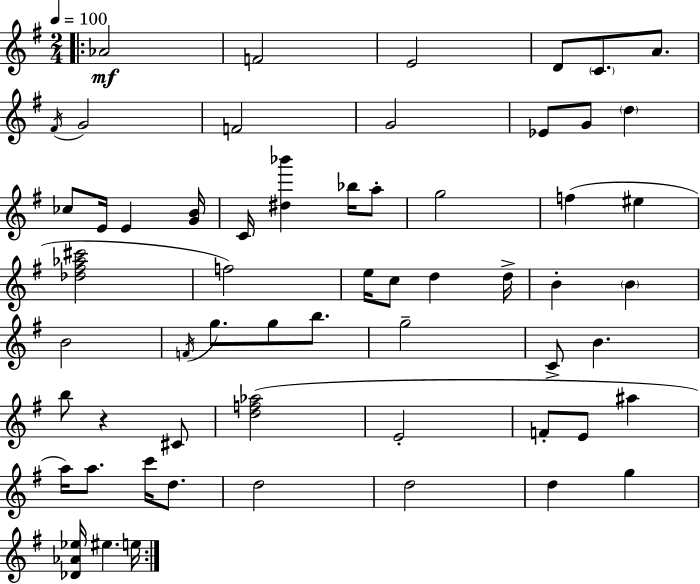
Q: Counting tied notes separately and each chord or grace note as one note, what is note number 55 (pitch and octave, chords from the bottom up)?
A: G5